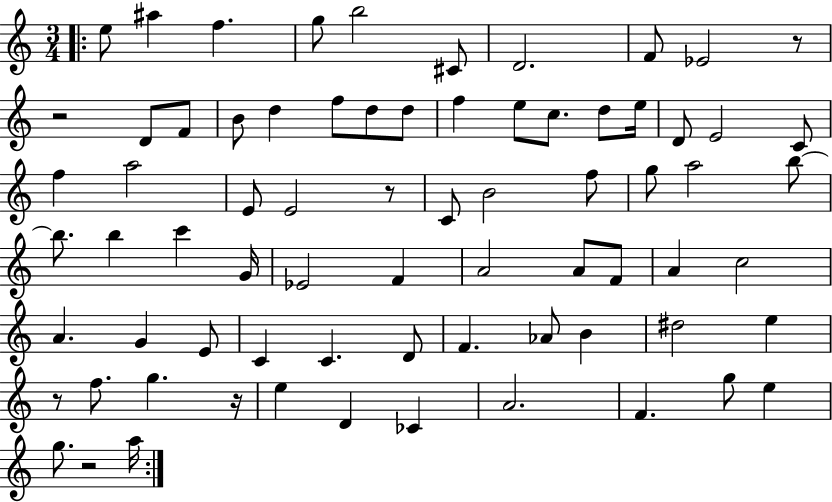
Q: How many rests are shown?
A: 6